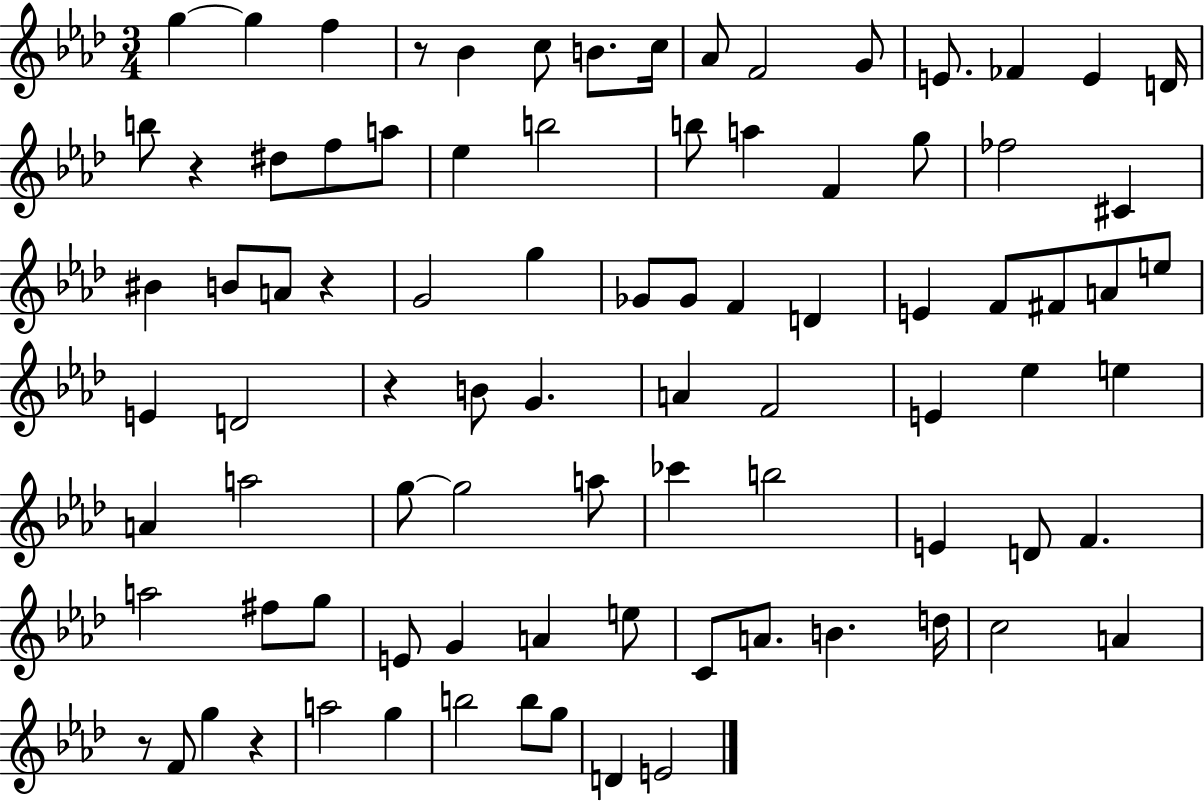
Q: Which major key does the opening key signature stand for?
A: Ab major